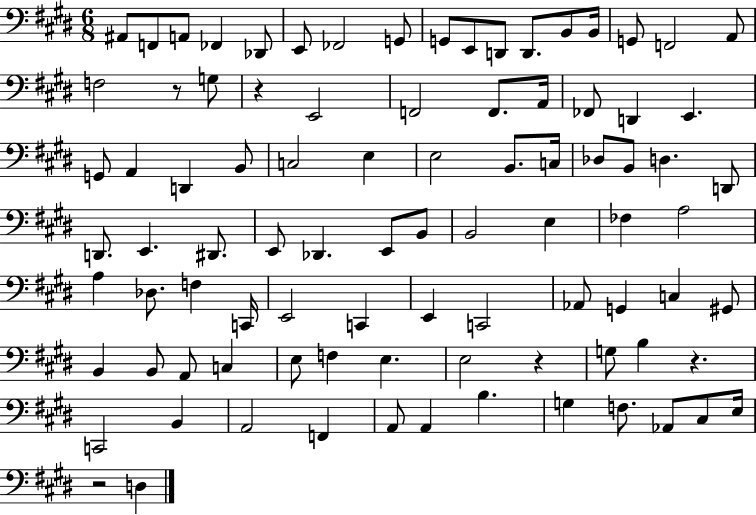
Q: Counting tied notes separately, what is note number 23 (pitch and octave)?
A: A2